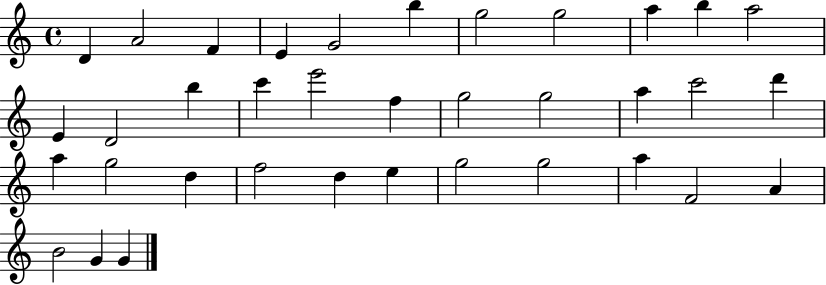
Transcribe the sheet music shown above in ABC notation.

X:1
T:
M:C
L:1/8
K:C
D2 A4 F2 | E2 G4 b2 | g4 g4 | a2 b2 a4 |
E2 D4 b2 | c'2 e'4 f2 | g4 g4 | a2 c'4 d'2 |
a2 g4 d2 | f4 d2 e2 | g4 g4 | a2 F4 A2 |
B4 G2 G2 |]